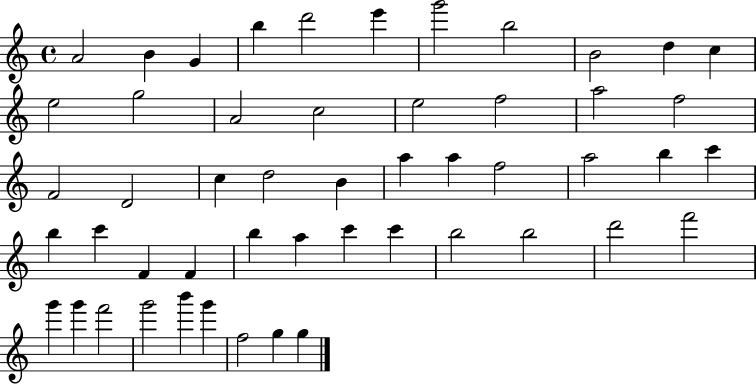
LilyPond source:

{
  \clef treble
  \time 4/4
  \defaultTimeSignature
  \key c \major
  a'2 b'4 g'4 | b''4 d'''2 e'''4 | g'''2 b''2 | b'2 d''4 c''4 | \break e''2 g''2 | a'2 c''2 | e''2 f''2 | a''2 f''2 | \break f'2 d'2 | c''4 d''2 b'4 | a''4 a''4 f''2 | a''2 b''4 c'''4 | \break b''4 c'''4 f'4 f'4 | b''4 a''4 c'''4 c'''4 | b''2 b''2 | d'''2 f'''2 | \break g'''4 g'''4 f'''2 | g'''2 b'''4 g'''4 | f''2 g''4 g''4 | \bar "|."
}